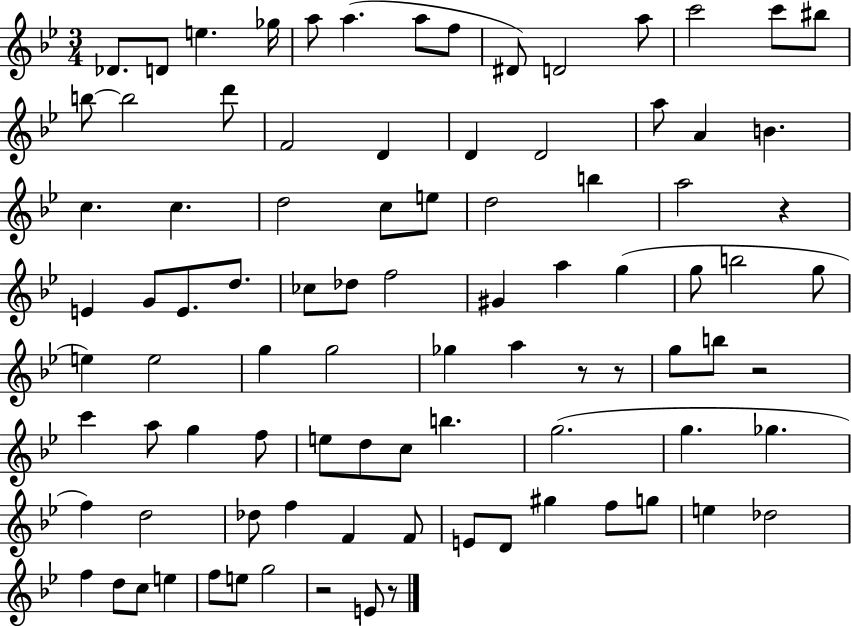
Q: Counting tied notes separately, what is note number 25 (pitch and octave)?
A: C5